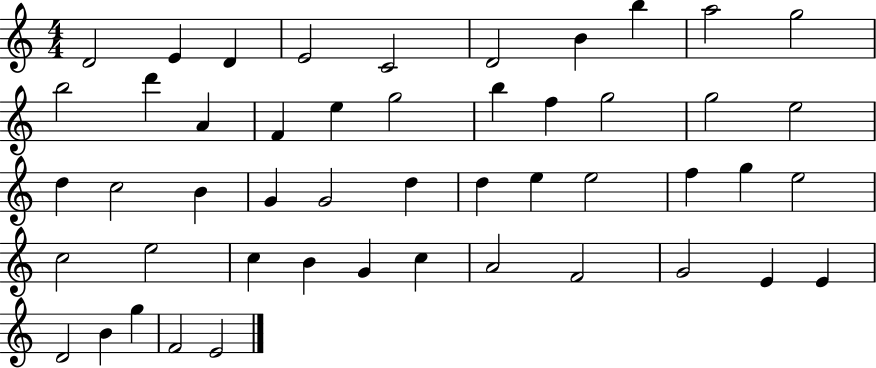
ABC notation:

X:1
T:
M:4/4
L:1/8
K:C
D4 E2 D2 | E4 C4 | D4 B2 b2 | a4 g4 |
b4 d'2 A2 | F2 e2 g4 | b2 f2 g4 | g4 e4 |
d2 c4 B2 | G2 G4 d2 | d2 e2 e4 | f2 g2 e4 |
c4 e4 | c2 B2 G2 c2 | A4 F4 | G4 E2 E2 |
D4 B2 g2 | F4 E4 |]